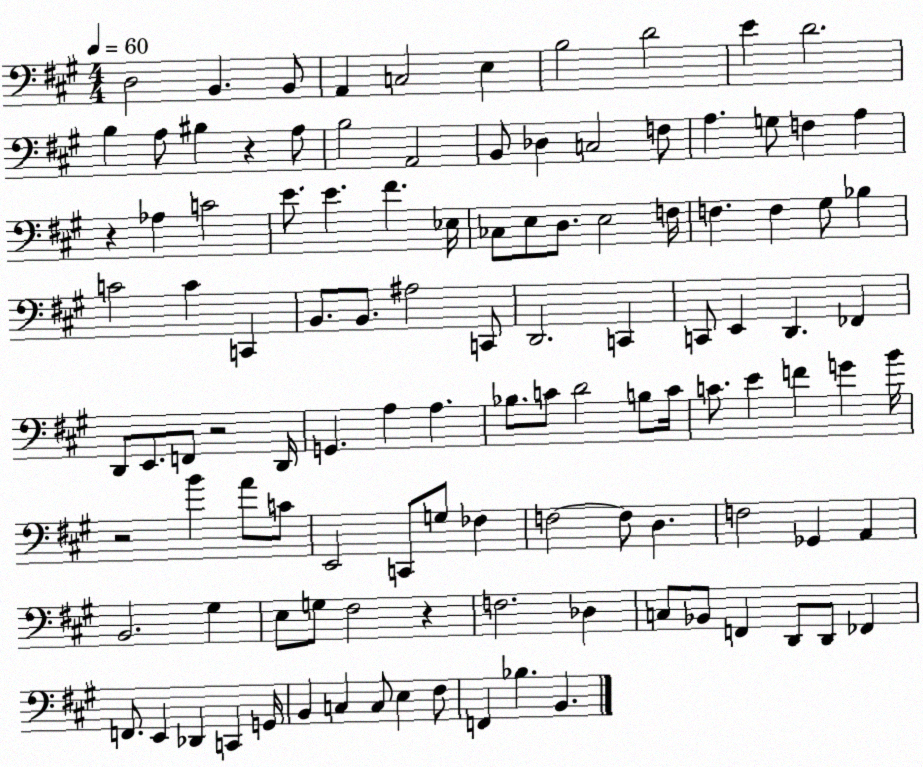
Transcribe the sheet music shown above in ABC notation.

X:1
T:
M:4/4
L:1/8
Q:1/4=60
K:A clef=bass
D,4 B,,3 B,, | A,,2 =C,4 E,2 | B,4 D4 | E2 D6 |
B,2 A, ^B,2 z2 A, | B,4 A,,4 | B,, _D,2 =C,4 =F, | A,3 =G, =F,2 A,2 |
z2 _A,2 =C4 | E3/2 E3 F3 _E,/2 | _C, E, D,3/2 E,4 =F,/2 | =F,3 =F,2 G, _B,2 |
=C4 =C2 =C,,2 | B,,3/2 B,,3/2 ^A,4 =C,, | D,,6 =C,,2 | =C,, E,,2 D,,3 _F,,2 |
D,, E,,3/2 =F,, z4 D,,/2 | =G,,3 A,2 A,3 | _B,3/2 =C D4 =B, =C/2 | =C3/2 E2 =F2 =G2 B/2 |
z4 B2 A =C | E,,4 =C,, =G, _F,2 | =F,4- =F, D,3 | =F,4 _G,,2 A,,2 |
B,,6 G,2 | E, =G, F,4 z2 | =F,6 _D,2 | =C, _B,, =F,,2 D,, D,, _F,,2 |
=F,,3/2 E,,2 _D,,2 =C,,2 =G,,/2 | B,,2 =C,2 =C, E,2 F, | =F,,2 _B,3 =B,,3 |]